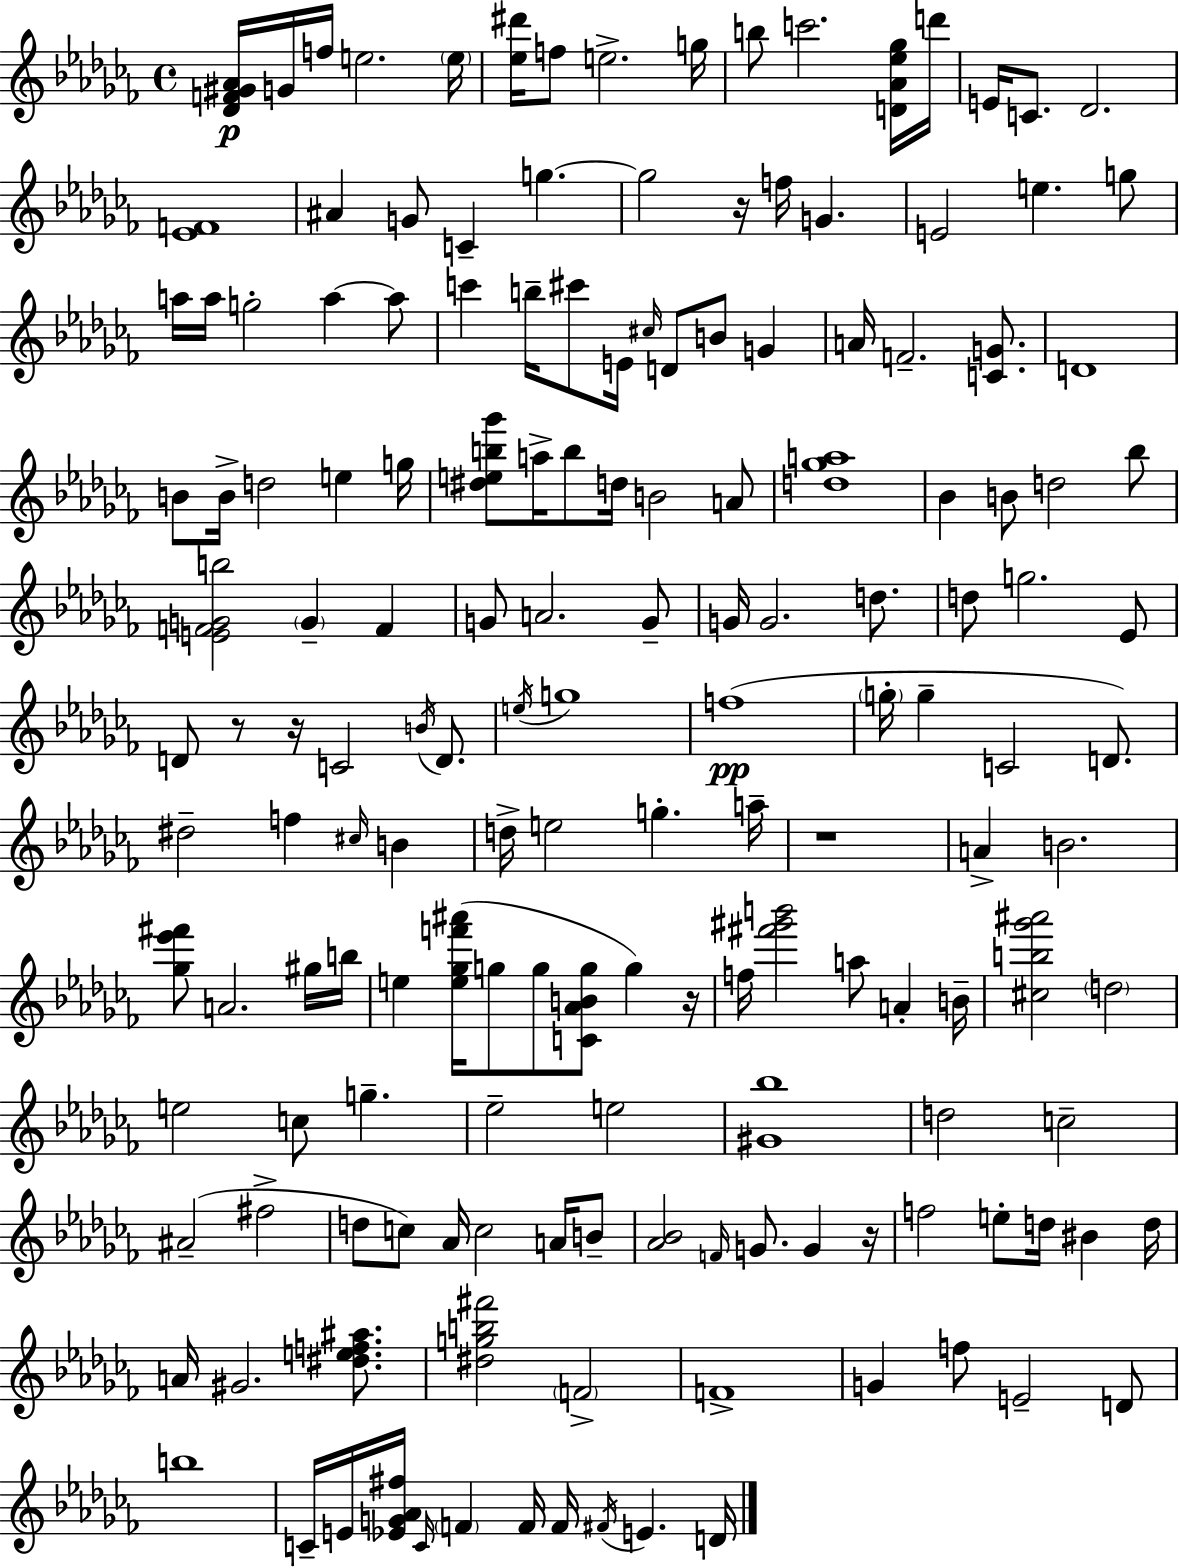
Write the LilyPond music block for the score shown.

{
  \clef treble
  \time 4/4
  \defaultTimeSignature
  \key aes \minor
  <des' f' gis' aes'>16\p g'16 f''16 e''2. \parenthesize e''16 | <ees'' dis'''>16 f''8 e''2.-> g''16 | b''8 c'''2. <d' aes' ees'' ges''>16 d'''16 | e'16 c'8. des'2. | \break <ees' f'>1 | ais'4 g'8 c'4-- g''4.~ | g''2 r16 f''16 g'4. | e'2 e''4. g''8 | \break a''16 a''16 g''2-. a''4~ a''8 | c'''4 b''16-- cis'''8 e'16 \grace { cis''16 } d'8 b'8 g'4 | a'16 f'2.-- <c' g'>8. | d'1 | \break b'8 b'16-> d''2 e''4 g''16 | <dis'' e'' b'' ges'''>8 a''16-> b''8 d''16 b'2 a'8 | <d'' ges'' a''>1 | bes'4 b'8 d''2 bes''8 | \break <e' f' g' b''>2 \parenthesize g'4-- f'4 | g'8 a'2. g'8-- | g'16 g'2. d''8. | d''8 g''2. ees'8 | \break d'8 r8 r16 c'2 \acciaccatura { b'16 } d'8. | \acciaccatura { e''16 } g''1 | f''1(\pp | \parenthesize g''16-. g''4-- c'2 d'8.) | \break dis''2-- f''4 \grace { cis''16 } b'4 | d''16-> e''2 g''4.-. a''16-- | r1 | a'4-> b'2. | \break <ges'' ees''' fis'''>8 a'2. gis''16 b''16 | e''4 <e'' ges'' f''' ais'''>16( g''8 g''8 <c' aes' b' g''>8 g''4) r16 | f''16 <fis''' gis''' b'''>2 a''8 a'4-. b'16-- | <cis'' b'' ges''' ais'''>2 \parenthesize d''2 | \break e''2 c''8 g''4.-- | ees''2-- e''2 | <gis' bes''>1 | d''2 c''2-- | \break ais'2--( fis''2-> | d''8 c''8) aes'16 c''2 a'16 b'8-- | <aes' bes'>2 \grace { f'16 } g'8. g'4 r16 | f''2 e''8-. d''16 bis'4 d''16 | \break a'16 gis'2. <dis'' e'' f'' ais''>8. | <dis'' g'' b'' fis'''>2 \parenthesize f'2-> | f'1-> | g'4 f''8 e'2-- d'8 | \break b''1 | c'16-- e'16 <ees' g' aes' fis''>16 \grace { c'16 } \parenthesize f'4 f'16 f'16 \acciaccatura { fis'16 } e'4. d'16 | \bar "|."
}